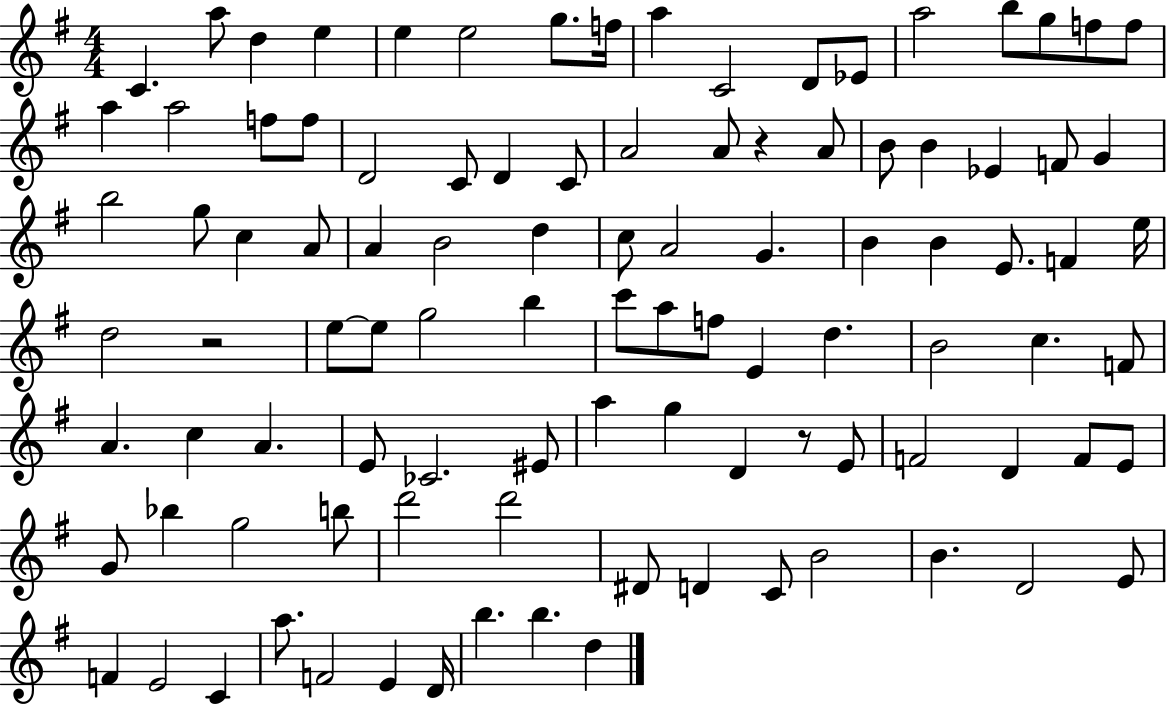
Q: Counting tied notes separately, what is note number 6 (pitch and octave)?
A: E5